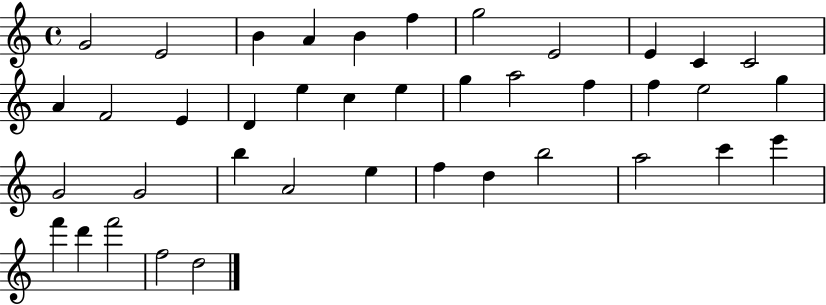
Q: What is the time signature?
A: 4/4